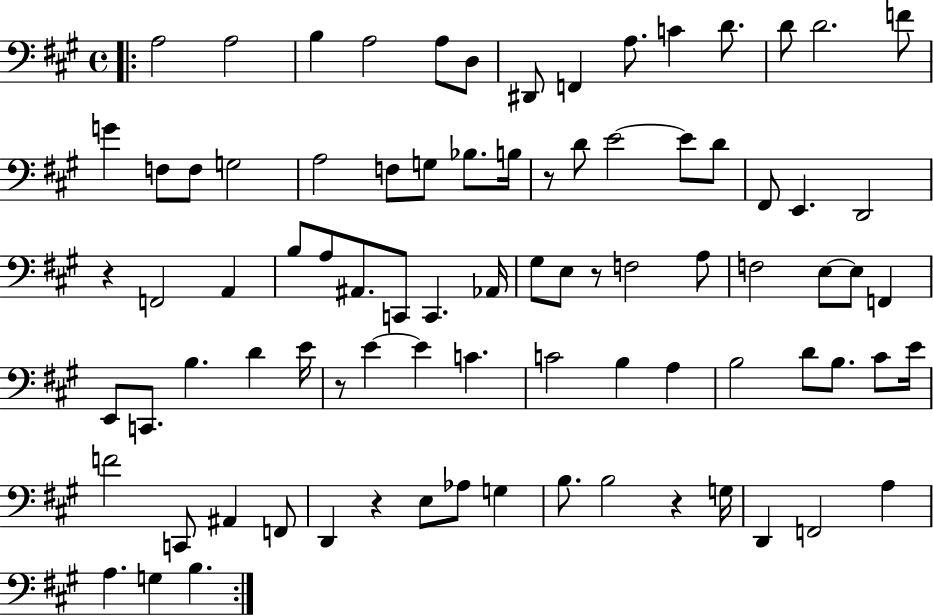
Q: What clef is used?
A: bass